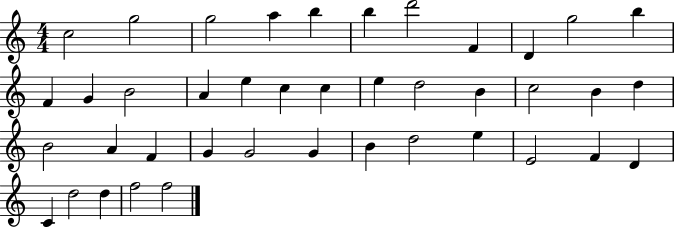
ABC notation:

X:1
T:
M:4/4
L:1/8
K:C
c4 g4 | g4 a2 b2 | b2 d'4 F2 | D2 g4 b2 |
F2 G2 B4 | A2 e2 c2 c2 | e2 d4 B2 | c4 B2 d2 |
B4 A2 F2 | G2 G4 G2 | B2 d4 e2 | E4 F2 D2 |
C2 d4 d2 | f4 f4 |]